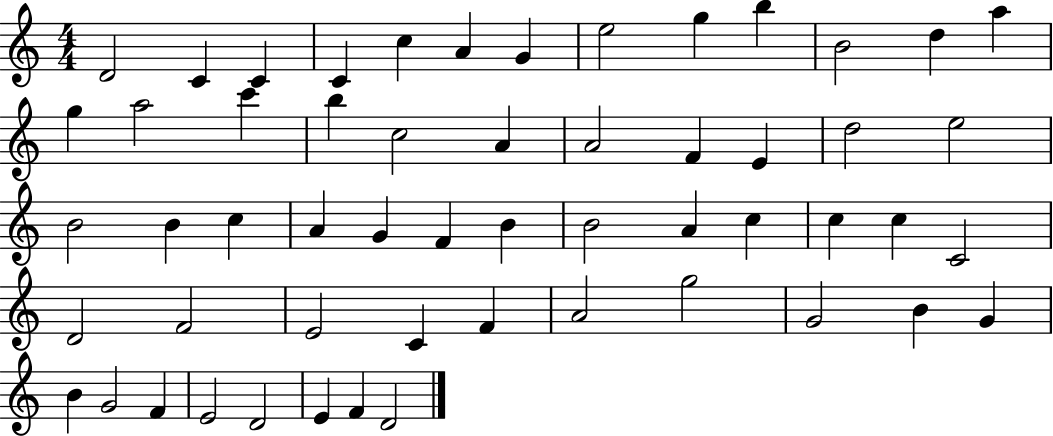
{
  \clef treble
  \numericTimeSignature
  \time 4/4
  \key c \major
  d'2 c'4 c'4 | c'4 c''4 a'4 g'4 | e''2 g''4 b''4 | b'2 d''4 a''4 | \break g''4 a''2 c'''4 | b''4 c''2 a'4 | a'2 f'4 e'4 | d''2 e''2 | \break b'2 b'4 c''4 | a'4 g'4 f'4 b'4 | b'2 a'4 c''4 | c''4 c''4 c'2 | \break d'2 f'2 | e'2 c'4 f'4 | a'2 g''2 | g'2 b'4 g'4 | \break b'4 g'2 f'4 | e'2 d'2 | e'4 f'4 d'2 | \bar "|."
}